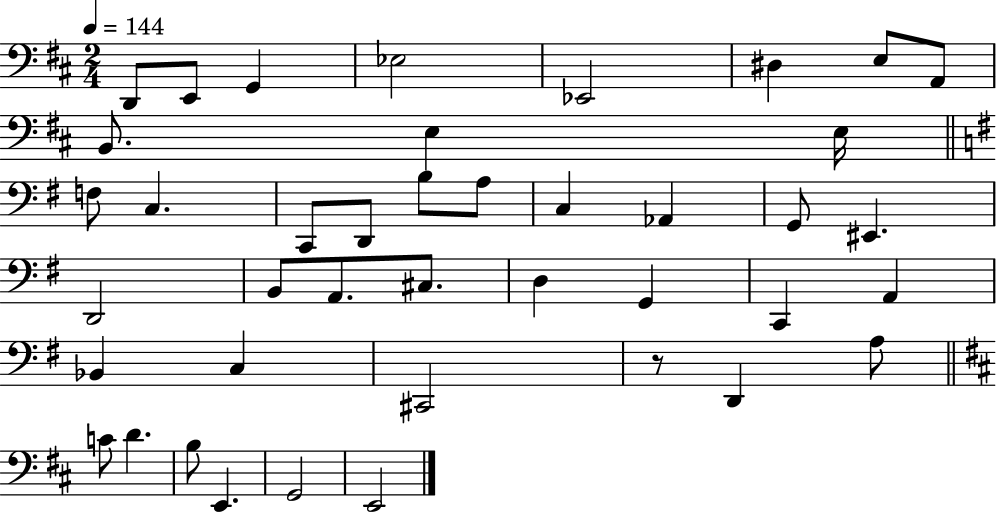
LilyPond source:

{
  \clef bass
  \numericTimeSignature
  \time 2/4
  \key d \major
  \tempo 4 = 144
  d,8 e,8 g,4 | ees2 | ees,2 | dis4 e8 a,8 | \break b,8. e4 e16 | \bar "||" \break \key g \major f8 c4. | c,8 d,8 b8 a8 | c4 aes,4 | g,8 eis,4. | \break d,2 | b,8 a,8. cis8. | d4 g,4 | c,4 a,4 | \break bes,4 c4 | cis,2 | r8 d,4 a8 | \bar "||" \break \key d \major c'8 d'4. | b8 e,4. | g,2 | e,2 | \break \bar "|."
}